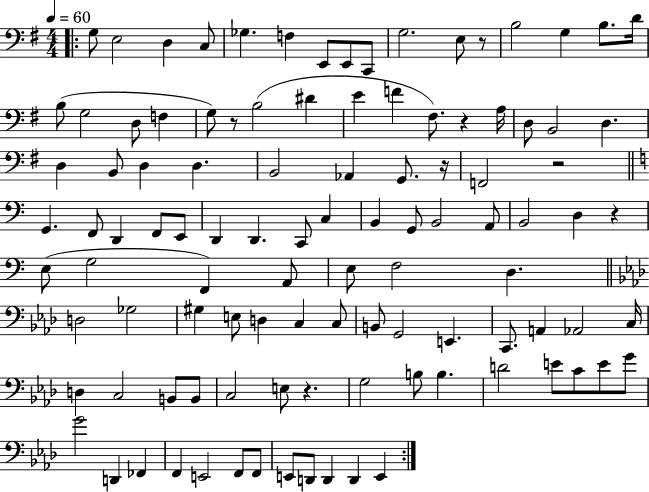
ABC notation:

X:1
T:
M:4/4
L:1/8
Q:1/4=60
K:G clef=bass
|: G, E,4 D,2 C, | _G,3 =F,2 E,, E,, C,, | G,6 E, z | B,4 G,2 B,3/2 D/2 |
(B, G,4 D, =F,2 | G,) z (B,4 ^D2 | E2 =F2 ^F,3/2) z2 A,/2 | D, B,,4 D,3 |
D,2 B,, D,2 D,3 | B,,4 _A,,2 G,,3/2 z/2 | =F,,4 z4 ||
K:C clef=bass
G,,3 F,, D,,2 F,, E,, | D,,2 D,,3 C,, C,2 | B,,2 G,, B,,4 A,, | B,,4 D,2 z2 |
(E, G,4 F,,2) A,, | E, F,4 D,3 ||
K:Fm clef=bass
=D,4 _G,4 | ^G,2 =E, =D,2 C,2 C, | =B,, G,,4 =E,,3 | C,,3/2 =A,,2 _A,,4 C,/2 |
=D,2 C,4 =B,, =B,, | C,4 =E, z3 | G,4 =B, =B,3 | =D4 =E C =E G |
G4 =D,,2 _F,,2 | F,,2 =E,,4 F,, F,, | =E,, =D,, =D,,2 =D,,2 =E,,2 :|